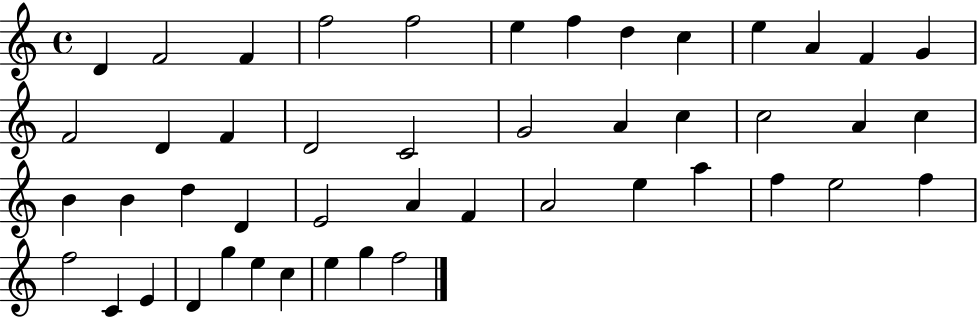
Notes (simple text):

D4/q F4/h F4/q F5/h F5/h E5/q F5/q D5/q C5/q E5/q A4/q F4/q G4/q F4/h D4/q F4/q D4/h C4/h G4/h A4/q C5/q C5/h A4/q C5/q B4/q B4/q D5/q D4/q E4/h A4/q F4/q A4/h E5/q A5/q F5/q E5/h F5/q F5/h C4/q E4/q D4/q G5/q E5/q C5/q E5/q G5/q F5/h